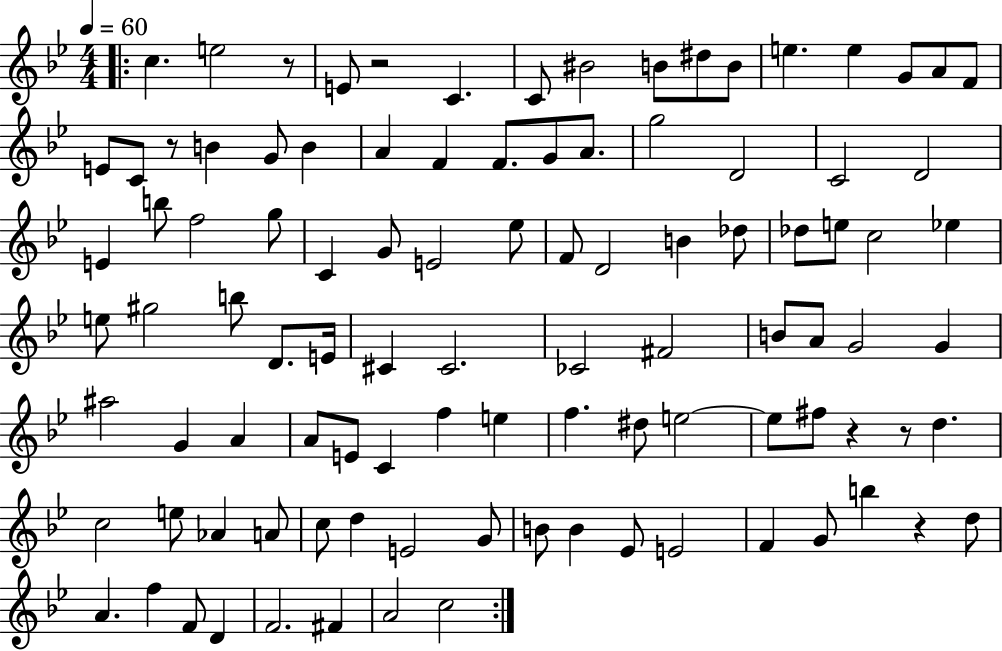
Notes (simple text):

C5/q. E5/h R/e E4/e R/h C4/q. C4/e B#4/h B4/e D#5/e B4/e E5/q. E5/q G4/e A4/e F4/e E4/e C4/e R/e B4/q G4/e B4/q A4/q F4/q F4/e. G4/e A4/e. G5/h D4/h C4/h D4/h E4/q B5/e F5/h G5/e C4/q G4/e E4/h Eb5/e F4/e D4/h B4/q Db5/e Db5/e E5/e C5/h Eb5/q E5/e G#5/h B5/e D4/e. E4/s C#4/q C#4/h. Cb4/h F#4/h B4/e A4/e G4/h G4/q A#5/h G4/q A4/q A4/e E4/e C4/q F5/q E5/q F5/q. D#5/e E5/h E5/e F#5/e R/q R/e D5/q. C5/h E5/e Ab4/q A4/e C5/e D5/q E4/h G4/e B4/e B4/q Eb4/e E4/h F4/q G4/e B5/q R/q D5/e A4/q. F5/q F4/e D4/q F4/h. F#4/q A4/h C5/h